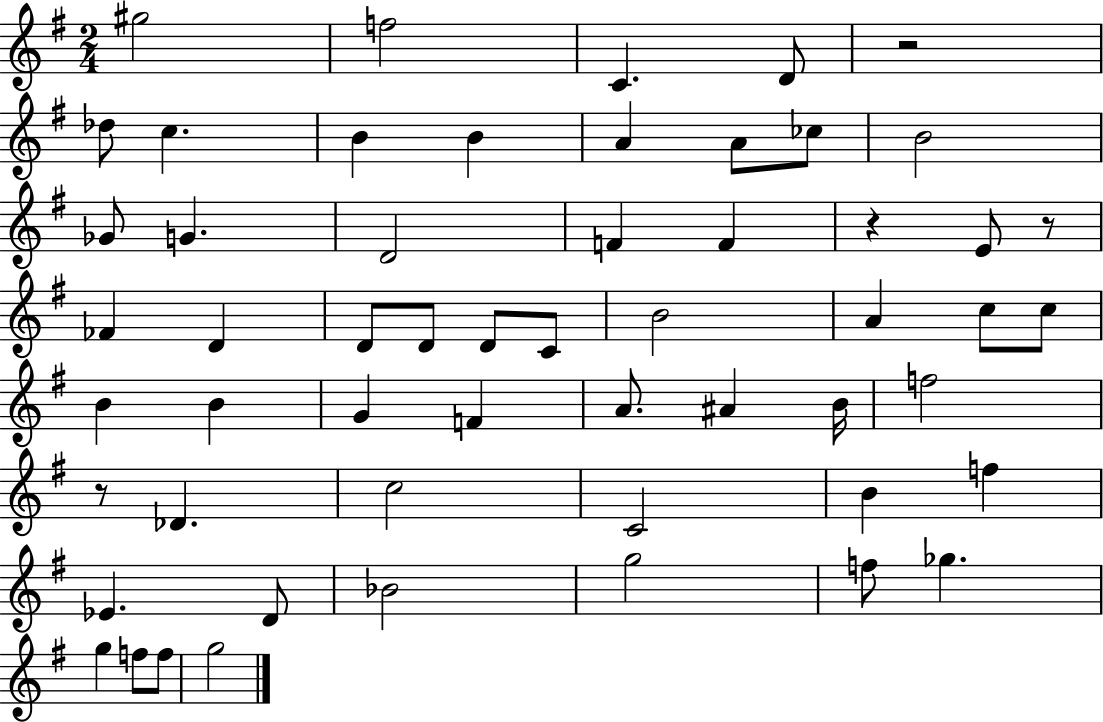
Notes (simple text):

G#5/h F5/h C4/q. D4/e R/h Db5/e C5/q. B4/q B4/q A4/q A4/e Cb5/e B4/h Gb4/e G4/q. D4/h F4/q F4/q R/q E4/e R/e Fb4/q D4/q D4/e D4/e D4/e C4/e B4/h A4/q C5/e C5/e B4/q B4/q G4/q F4/q A4/e. A#4/q B4/s F5/h R/e Db4/q. C5/h C4/h B4/q F5/q Eb4/q. D4/e Bb4/h G5/h F5/e Gb5/q. G5/q F5/e F5/e G5/h